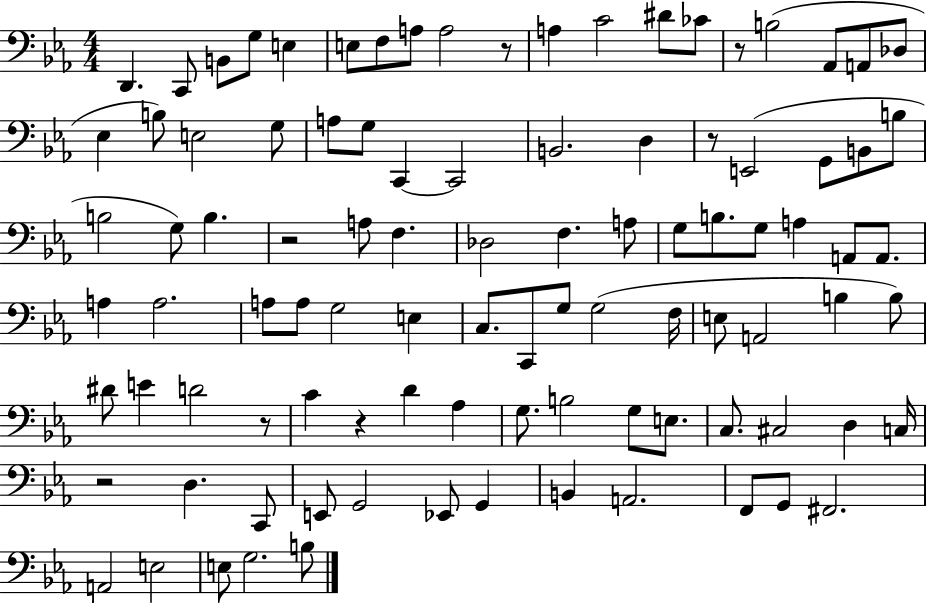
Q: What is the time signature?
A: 4/4